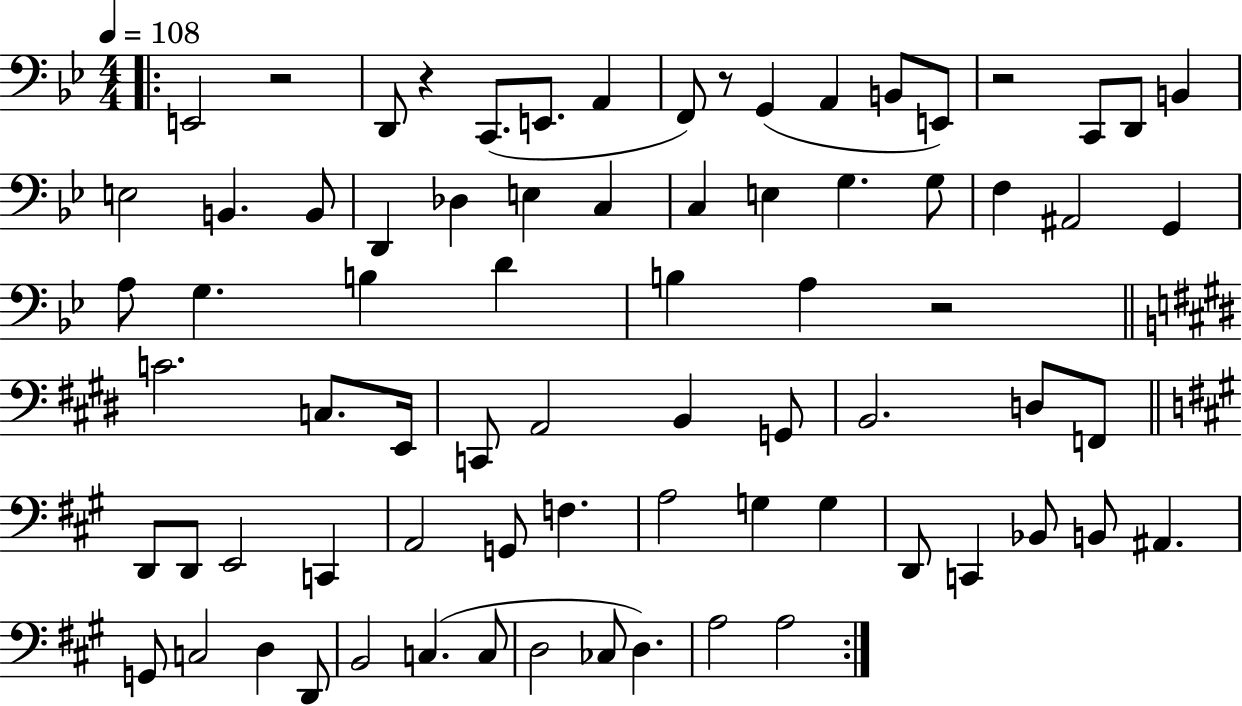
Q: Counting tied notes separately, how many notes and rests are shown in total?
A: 75